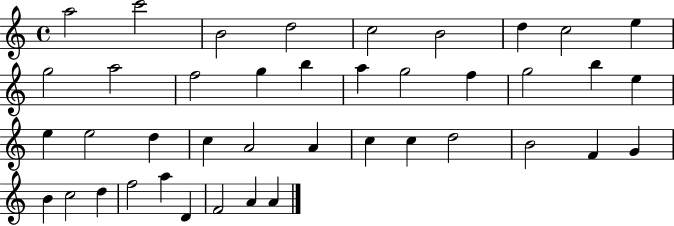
X:1
T:
M:C
L:1/8
K:C
a4 c'4 | B4 d4 | c4 B4 | d2 c4 e2 |
g4 a4 | f4 g2 b2 | a2 g4 f2 | g4 b2 e2 |
e2 e4 d2 | c2 A4 A2 | c2 c2 d4 | B4 F2 G2 |
B2 c4 d2 | f4 a2 D2 | F4 A2 A2 |]